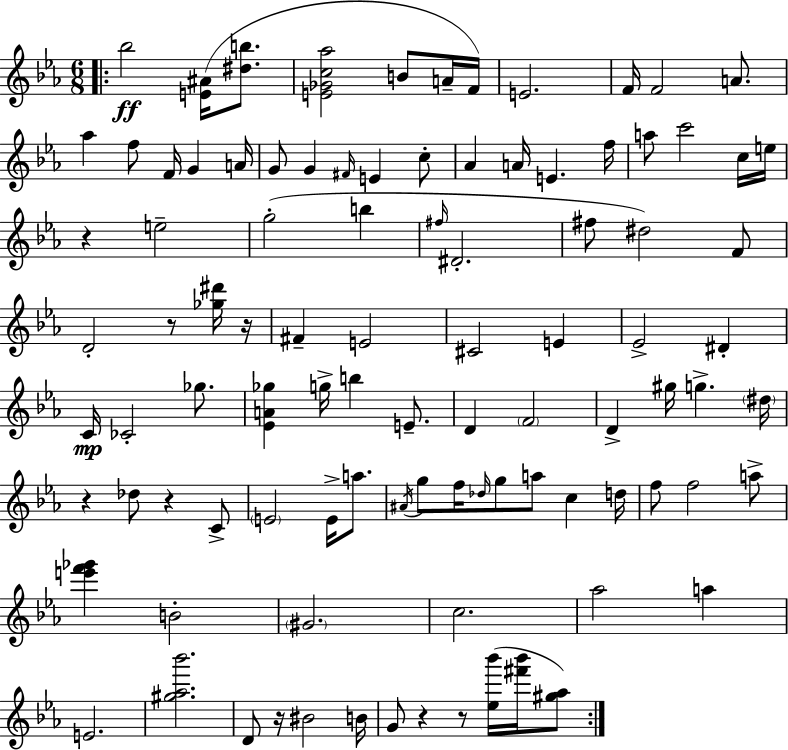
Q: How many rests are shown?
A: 8